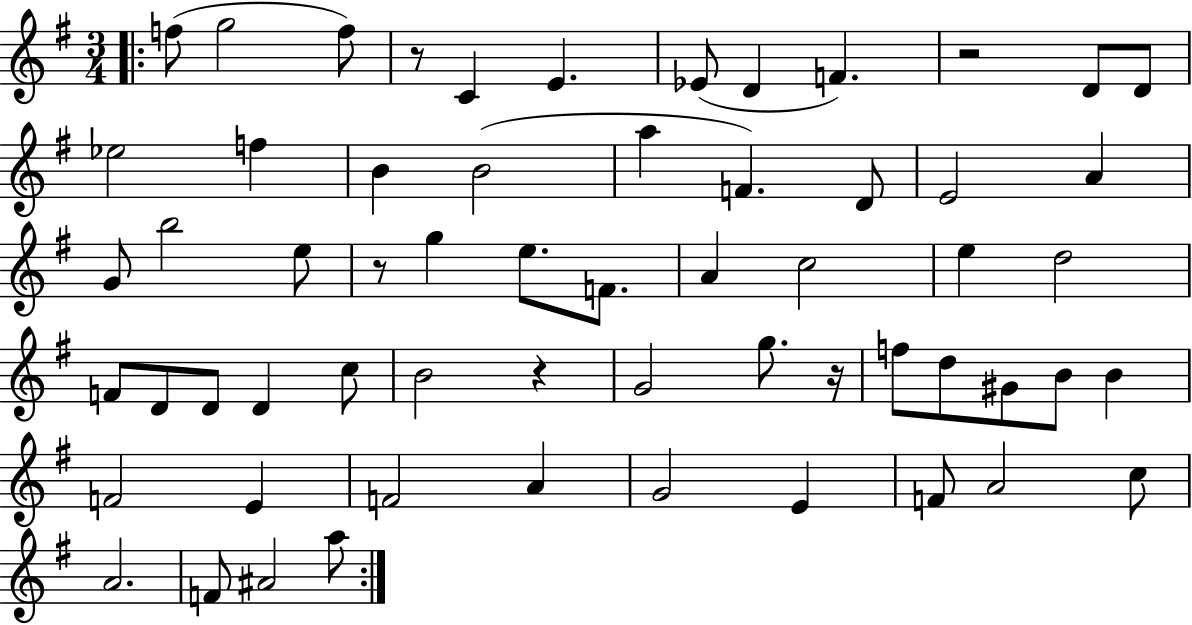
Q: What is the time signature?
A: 3/4